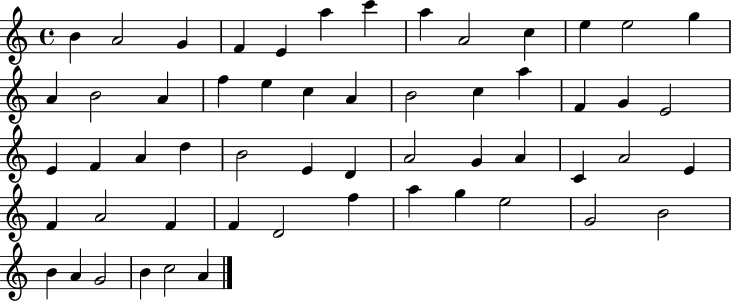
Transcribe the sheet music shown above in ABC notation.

X:1
T:
M:C
L:1/8
K:C
B2 A4 G2 | F2 E2 a2 c'2 | a2 A4 c2 | e2 e4 g2 |
A2 B4 A2 | f2 e2 c2 A2 | B4 c2 a2 | F2 G2 E4 |
E2 F2 A2 d2 | B4 E2 D2 | A4 G2 A2 | C2 A4 E2 |
F2 A4 F2 | F2 D4 f2 | a2 g2 e4 | G4 B4 |
B2 A2 G4 | B2 c4 A2 |]